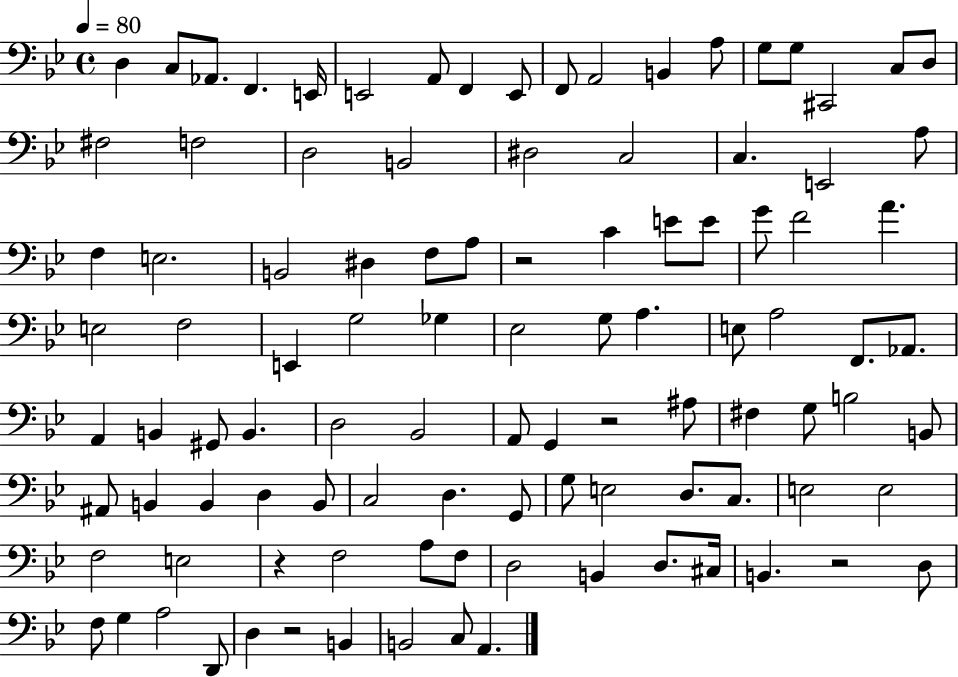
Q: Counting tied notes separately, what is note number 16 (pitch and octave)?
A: C#2